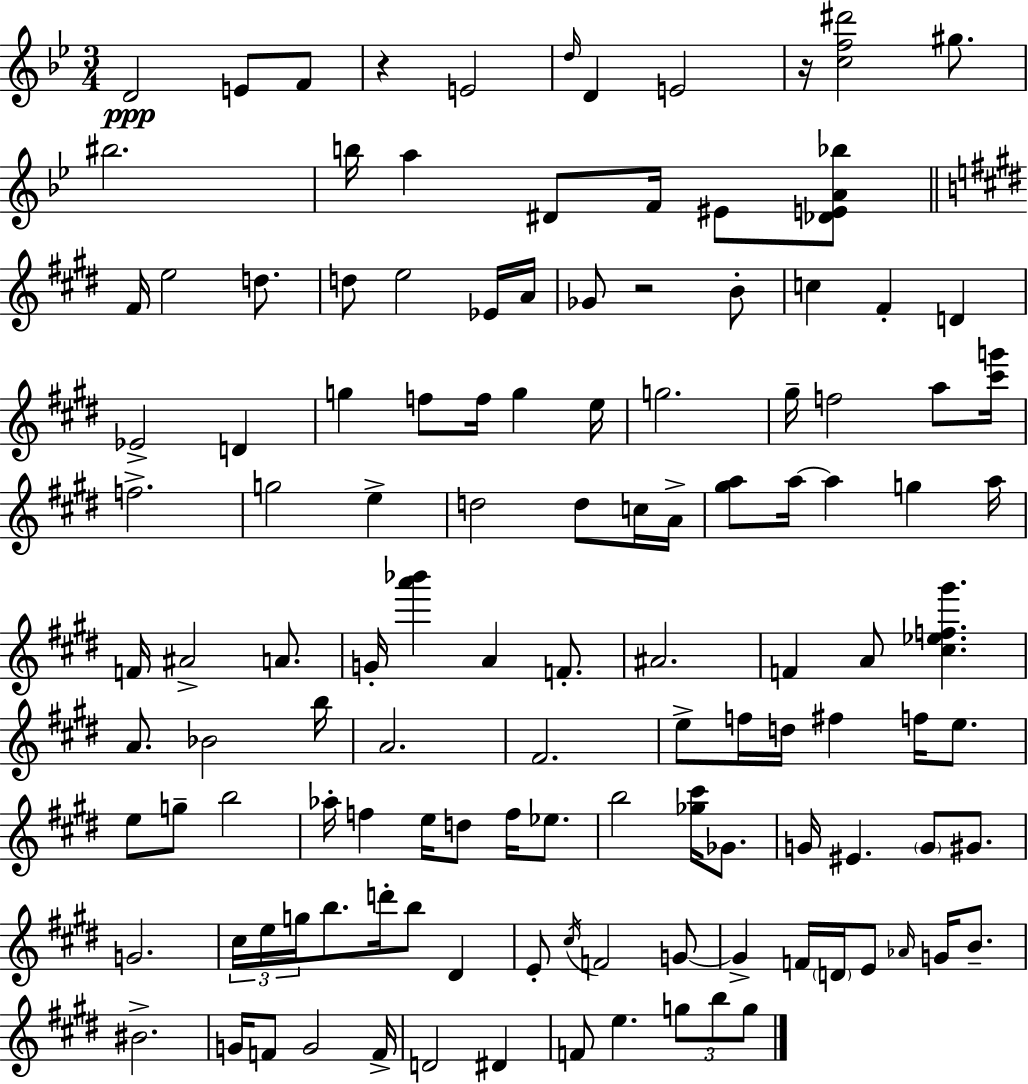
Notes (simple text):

D4/h E4/e F4/e R/q E4/h {D5/s} D4/q E4/h R/s [C5,F5,D#6]/h G#5/e. B#5/h. B5/s A5/q D#4/e F4/s E#4/e [Db4,E4,A4,Bb5]/e F#4/s E5/h D5/e. D5/e E5/h Eb4/s A4/s Gb4/e R/h B4/e C5/q F#4/q D4/q Eb4/h D4/q G5/q F5/e F5/s G5/q E5/s G5/h. G#5/s F5/h A5/e [C#6,G6]/s F5/h. G5/h E5/q D5/h D5/e C5/s A4/s [G#5,A5]/e A5/s A5/q G5/q A5/s F4/s A#4/h A4/e. G4/s [A6,Bb6]/q A4/q F4/e. A#4/h. F4/q A4/e [C#5,Eb5,F5,G#6]/q. A4/e. Bb4/h B5/s A4/h. F#4/h. E5/e F5/s D5/s F#5/q F5/s E5/e. E5/e G5/e B5/h Ab5/s F5/q E5/s D5/e F5/s Eb5/e. B5/h [Gb5,C#6]/s Gb4/e. G4/s E#4/q. G4/e G#4/e. G4/h. 3(C#5/s E5/s G5/s) B5/e. D6/s B5/e D#4/q E4/e {C#5/s} F4/h G4/e G4/q F4/s D4/s E4/e {Ab4/s} G4/s B4/e. B#4/h. G4/s F4/e G4/h F4/s D4/h D#4/q F4/e E5/q. 3(G5/e B5/e G5/e)